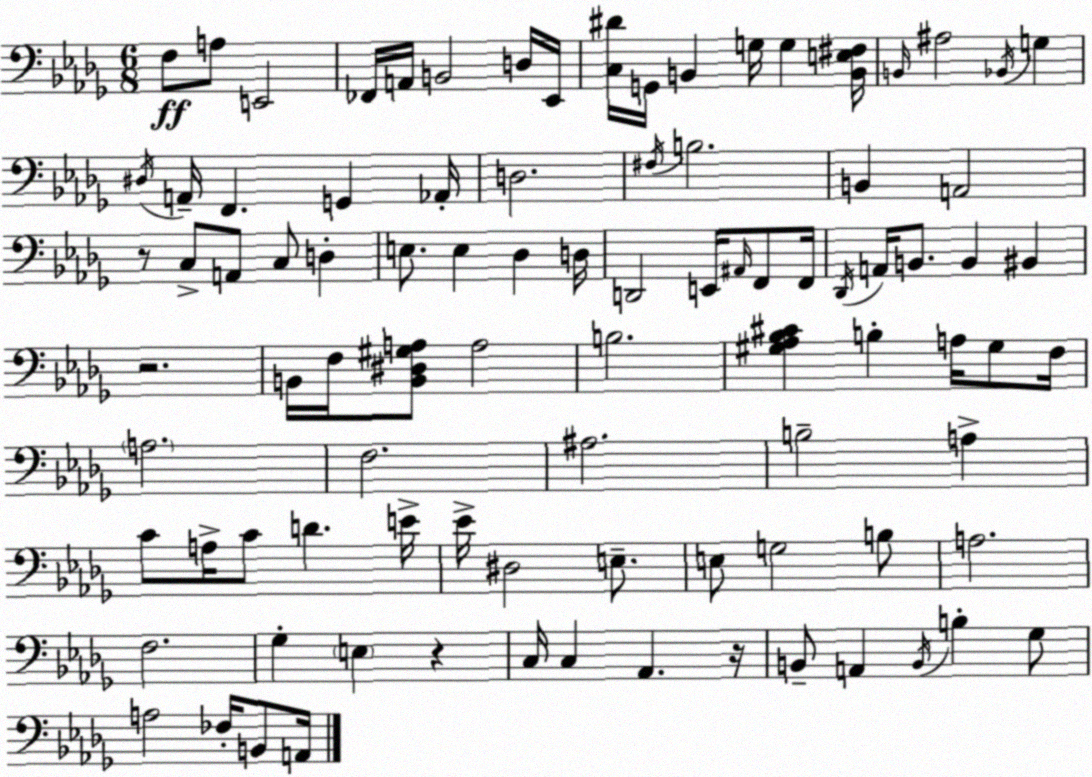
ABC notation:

X:1
T:
M:6/8
L:1/8
K:Bbm clef=bass
!ff!F, =A, =E,,4 | _F,,/2 =A,,/2 =B,,4 =D,/2 E,,/2 | [C,^D]/2 =G,,/2 =B,,2 =G,/2 =G,2 [=B,,=E,^F,]/2 | {=B,,/2} ^A,4 {/_B,,/2} =G,2 |
{/^D,/2} !tenuto!=A,,/2 F,,3 =G,,2 ._A,,/2 | =D,6 | {/^F,/2} =B,6 | =B,,2 =A,,4 |
z !accent!C, =A,, C, .=D,2 | =E,3/2 =E,2 D,2 =D,/2 | =D,,4 =E,,/2 {^A,,/2} F,, F,,/2 | {/D,,/2} =A,,/2 =B,,3/2 =B,,2 ^B,,2 |
z6 | =B,,/2 F,/2 [=B,,^D,^G,=A,] =A,4 | =B,6 | [^G,A,B,^C]2 .=B,2 =A,/2 ^G, F,/2 |
=A,6 | F,6 | ^A,6 | !tenuto!=B,4 !accent!=A,2 |
C !accent!=A,/2 C =D3 !accent!=E/2 | !accent!E/2 ^D,4 !tenuto!=E,3/2 | =E, =G,4 =B, | =A,6 |
F,6 | .G,2 =E,2 z2 | C,/2 C,2 A,,3 z/2 | !tenuto!=B,, =A,,2 {/=B,,/2} .=B,2 G, |
=A,4 ._F,/2 =B,, =A,,/2 |]